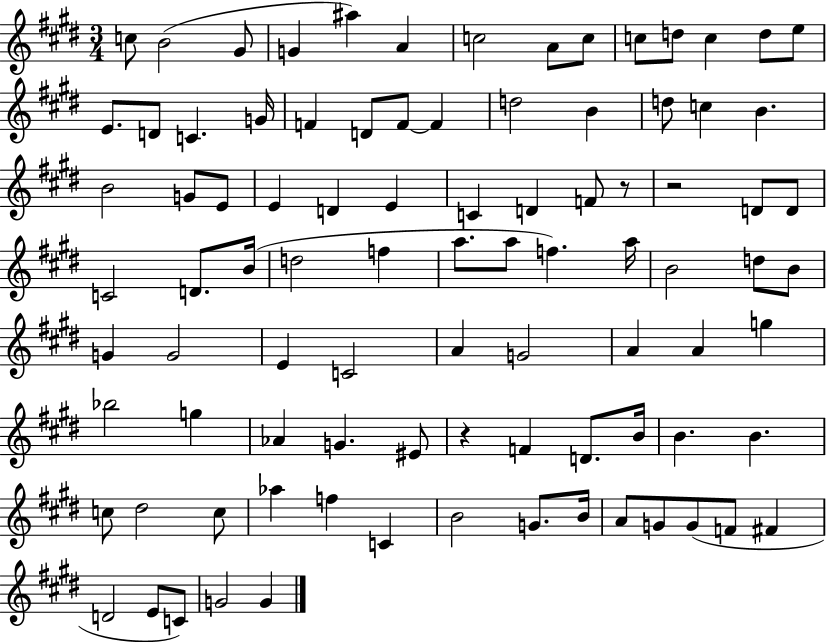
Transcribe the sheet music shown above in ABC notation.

X:1
T:
M:3/4
L:1/8
K:E
=c (B4 G | =G2 ^a2) =A2 | =c4 A =c | =c =d =c2 =d e |
E3/2 =D =C3 =G/2 | =F2 =D =F- =F2 | =d4 B2 | =d =c2 B3 |
B4 =G E | E2 =D2 E2 | =C2 =D2 =F z | z4 =D =D |
=C4 =D3/2 (B/2 | =d4 =f2 | a3/2 a =f3) a/2 | B4 =d B |
=G2 =G4 | E2 =C4 | A2 =G4 | A2 A2 =g2 |
_b4 =g2 | _A2 =G3 ^E | z2 =F2 =D3/2 B/2 | B3 B3 |
=c d4 =c | _a2 =f2 =C2 | B4 =G3/2 B/2 | A =G (=G =F ^F2 |
=D4 E =C) | =G4 =G2 |]